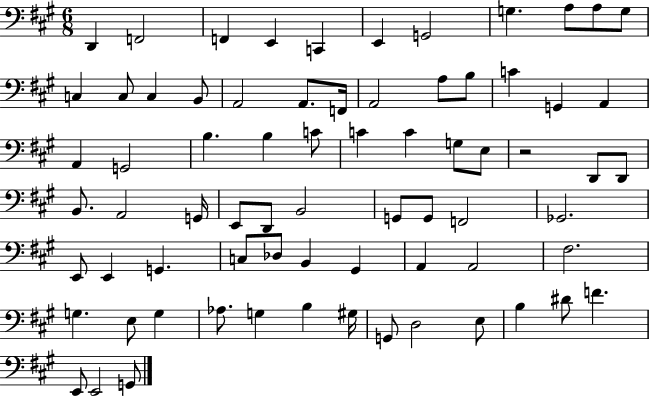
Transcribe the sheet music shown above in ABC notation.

X:1
T:
M:6/8
L:1/8
K:A clef=bass
D,,2 =F,,4 | =F,,2 E,,2 =C,,2 | E,,2 =G,,4 | =G,3 A, A, =G, |
=C,2 =C, =C,2 B,, | A,,4 A,,3/2 =F,,/2 | A,,4 A, B, | =C2 =G,,2 A,,2 |
A,,2 =G,,4 | B,3 B,2 =C | =C2 =C2 =G, E, | z4 D,, D,, |
B,,3/2 A,,4 =G,,/2 | E,, D,, B,,4 | =G,, =G,, =F,,4 | _G,,6 |
E,, E,,2 =G,,3 | =C, _D, B,,2 G,,2 | A,,2 A,,4 | F,6 |
=G,3 E, =G,2 | _A,3/2 =G,2 B,2 ^G,/2 | =G,, D,4 E, | B,2 ^D =F3 |
E,, E,,4 =G,, |]